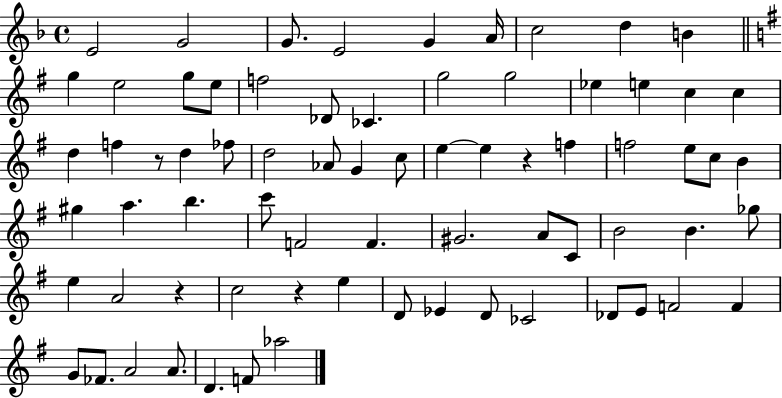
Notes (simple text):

E4/h G4/h G4/e. E4/h G4/q A4/s C5/h D5/q B4/q G5/q E5/h G5/e E5/e F5/h Db4/e Cb4/q. G5/h G5/h Eb5/q E5/q C5/q C5/q D5/q F5/q R/e D5/q Fb5/e D5/h Ab4/e G4/q C5/e E5/q E5/q R/q F5/q F5/h E5/e C5/e B4/q G#5/q A5/q. B5/q. C6/e F4/h F4/q. G#4/h. A4/e C4/e B4/h B4/q. Gb5/e E5/q A4/h R/q C5/h R/q E5/q D4/e Eb4/q D4/e Cb4/h Db4/e E4/e F4/h F4/q G4/e Fb4/e. A4/h A4/e. D4/q. F4/e Ab5/h